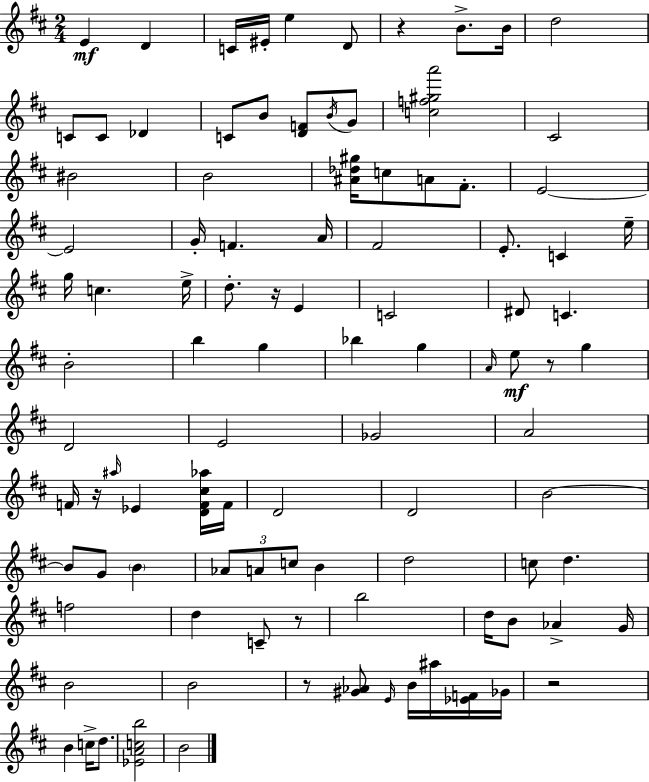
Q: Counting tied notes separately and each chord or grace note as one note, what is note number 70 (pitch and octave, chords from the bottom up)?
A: D5